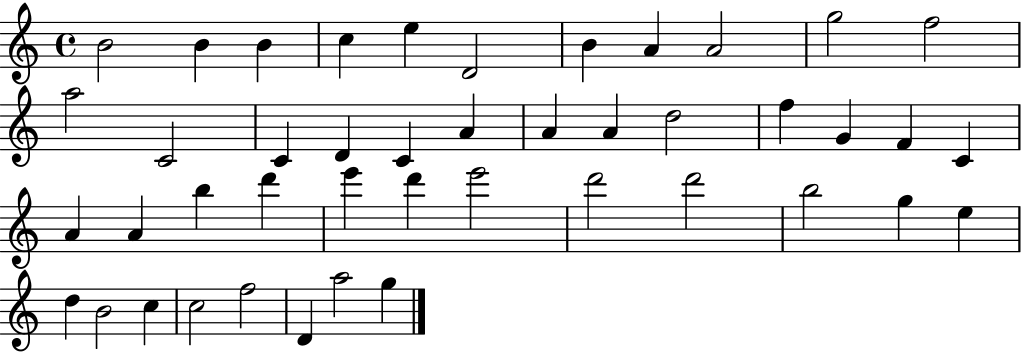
B4/h B4/q B4/q C5/q E5/q D4/h B4/q A4/q A4/h G5/h F5/h A5/h C4/h C4/q D4/q C4/q A4/q A4/q A4/q D5/h F5/q G4/q F4/q C4/q A4/q A4/q B5/q D6/q E6/q D6/q E6/h D6/h D6/h B5/h G5/q E5/q D5/q B4/h C5/q C5/h F5/h D4/q A5/h G5/q